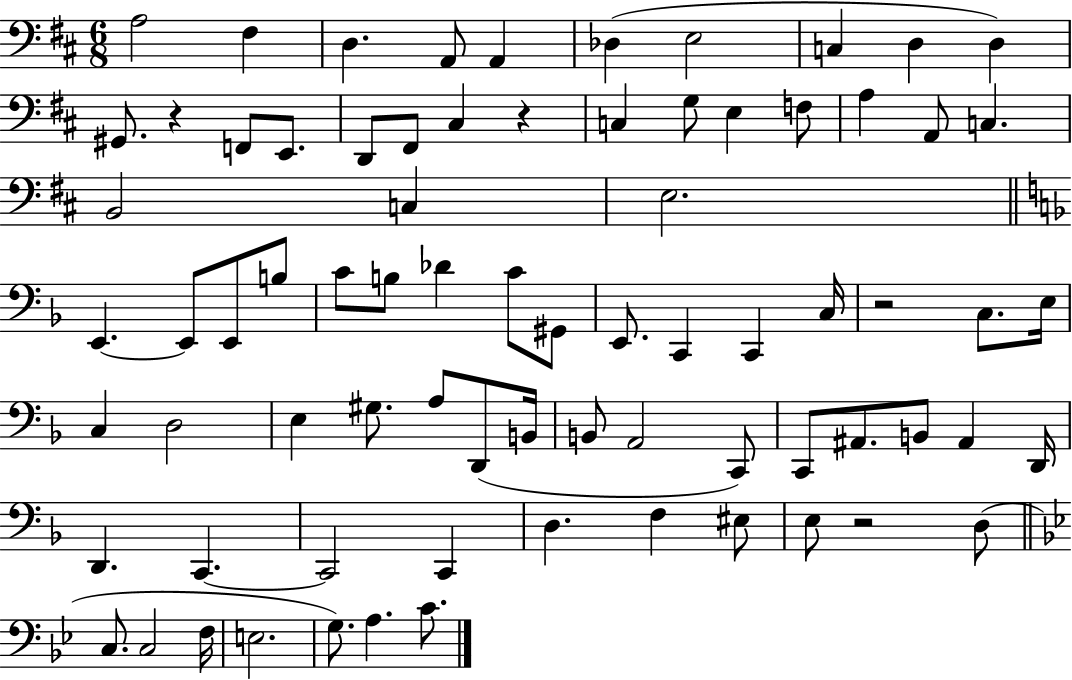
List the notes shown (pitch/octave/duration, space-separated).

A3/h F#3/q D3/q. A2/e A2/q Db3/q E3/h C3/q D3/q D3/q G#2/e. R/q F2/e E2/e. D2/e F#2/e C#3/q R/q C3/q G3/e E3/q F3/e A3/q A2/e C3/q. B2/h C3/q E3/h. E2/q. E2/e E2/e B3/e C4/e B3/e Db4/q C4/e G#2/e E2/e. C2/q C2/q C3/s R/h C3/e. E3/s C3/q D3/h E3/q G#3/e. A3/e D2/e B2/s B2/e A2/h C2/e C2/e A#2/e. B2/e A#2/q D2/s D2/q. C2/q. C2/h C2/q D3/q. F3/q E#3/e E3/e R/h D3/e C3/e. C3/h F3/s E3/h. G3/e. A3/q. C4/e.